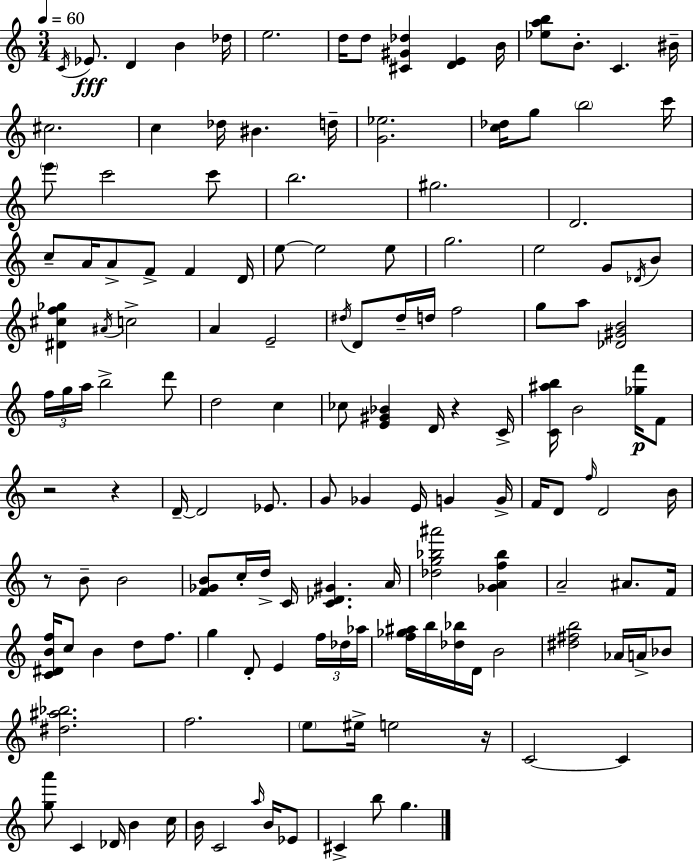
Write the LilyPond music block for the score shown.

{
  \clef treble
  \numericTimeSignature
  \time 3/4
  \key a \minor
  \tempo 4 = 60
  \acciaccatura { c'16 }\fff ees'8. d'4 b'4 des''16 | e''2. | d''16 d''8 <cis' gis' des''>4 <d' e'>4 b'16 | <ees'' a'' b''>8 b'8.-. c'4. bis'16-- | \break cis''2. | c''4 des''16 bis'4. d''16-- | <g' ees''>2. | <c'' des''>16 g''8 \parenthesize b''2 c'''16 | \break \parenthesize e'''8 c'''2 c'''8 | b''2. | gis''2. | d'2. | \break c''8-- a'16 a'8-> f'8-> f'4 d'16 | e''8~ e''2 e''8 | g''2. | e''2 g'8 \acciaccatura { des'16 } b'8 | \break <dis' cis'' f'' ges''>4 \acciaccatura { ais'16 } c''2-> | a'4 e'2-- | \acciaccatura { dis''16 } d'8 dis''16-- d''16 f''2 | g''8 a''8 <des' gis' b'>2 | \break \tuplet 3/2 { f''16 g''16 a''16 } b''2-> d'''8 | d''2 c''4 | ces''8 <e' gis' bes'>4 d'16 r4 c'16-> | <c' ais'' b''>16 b'2 <ges'' f'''>16\p f'8 | \break r2 r4 | d'16--~ d'2 ees'8. | g'8 ges'4 e'16 g'4 g'16-> | f'16 d'8 \grace { f''16 } d'2 b'16 | \break r8 b'8-- b'2 | <f' ges' b'>8 c''16-. d''16-> c'16 <c' des' gis'>4. a'16 | <des'' g'' bes'' ais'''>2 <ges' a' f'' bes''>4 | a'2-- ais'8. f'16 | \break <c' dis' b' f''>16 c''8 b'4 d''8 f''8. | g''4 d'8-. e'4 \tuplet 3/2 { f''16 des''16 aes''16 } | <f'' ges'' ais''>16 b''16 <des'' bes''>16 d'16 b'2 | <dis'' fis'' b''>2 aes'16 a'16-> bes'8 | \break <dis'' ais'' bes''>2. | f''2. | \parenthesize e''8 eis''16-> e''2 r16 | c'2~ c'4 | \break <g'' a'''>8 c'4 des'16 b'4 c''16 | b'16 c'2 \grace { a''16 } b'16 ees'8 | cis'4-> b''8 g''4. | \bar "|."
}